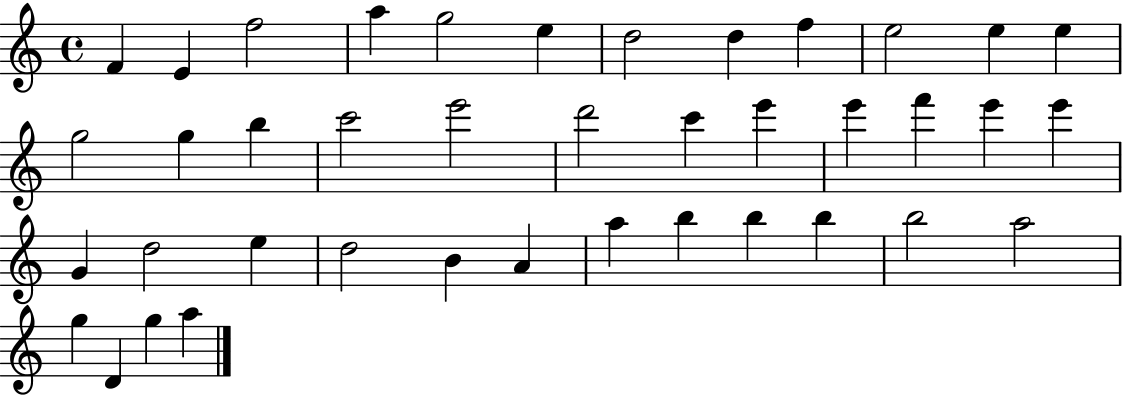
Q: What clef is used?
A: treble